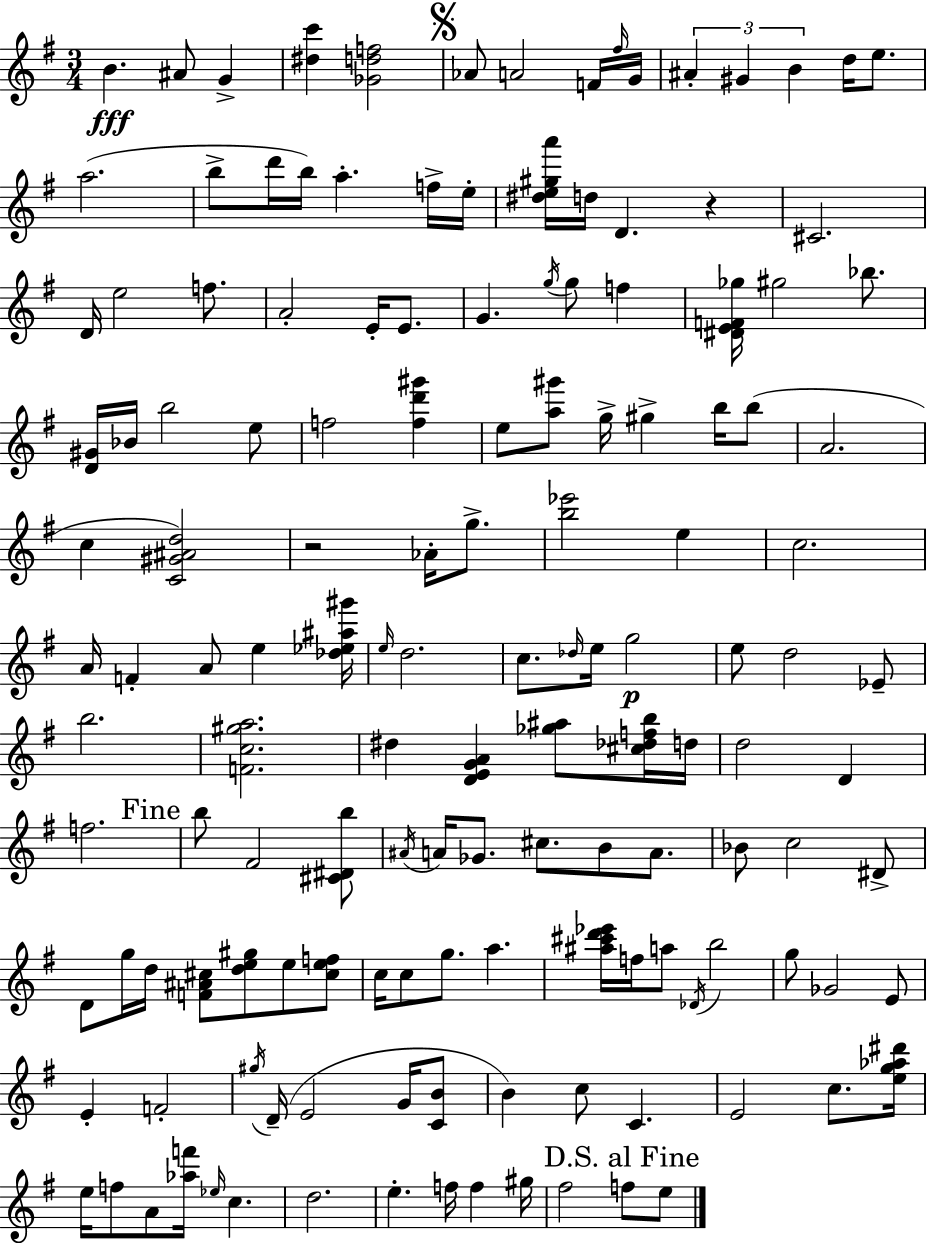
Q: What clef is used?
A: treble